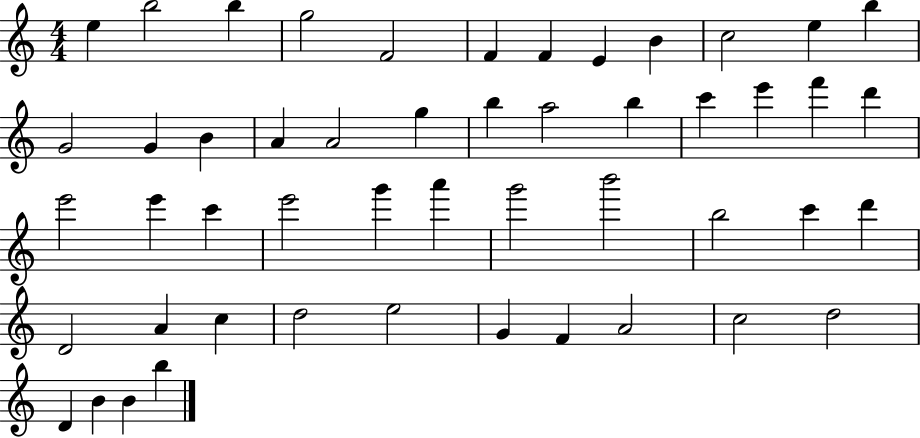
{
  \clef treble
  \numericTimeSignature
  \time 4/4
  \key c \major
  e''4 b''2 b''4 | g''2 f'2 | f'4 f'4 e'4 b'4 | c''2 e''4 b''4 | \break g'2 g'4 b'4 | a'4 a'2 g''4 | b''4 a''2 b''4 | c'''4 e'''4 f'''4 d'''4 | \break e'''2 e'''4 c'''4 | e'''2 g'''4 a'''4 | g'''2 b'''2 | b''2 c'''4 d'''4 | \break d'2 a'4 c''4 | d''2 e''2 | g'4 f'4 a'2 | c''2 d''2 | \break d'4 b'4 b'4 b''4 | \bar "|."
}